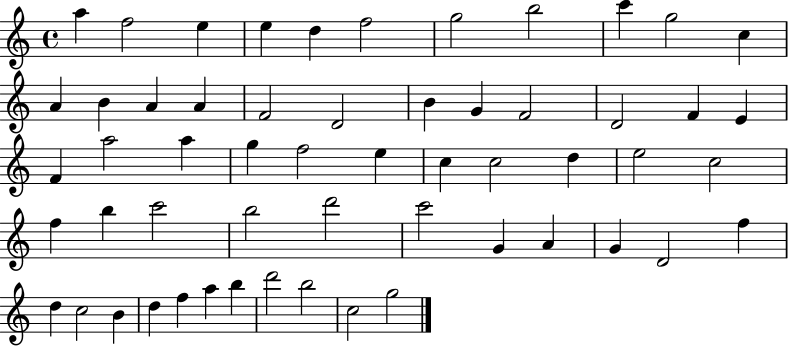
A5/q F5/h E5/q E5/q D5/q F5/h G5/h B5/h C6/q G5/h C5/q A4/q B4/q A4/q A4/q F4/h D4/h B4/q G4/q F4/h D4/h F4/q E4/q F4/q A5/h A5/q G5/q F5/h E5/q C5/q C5/h D5/q E5/h C5/h F5/q B5/q C6/h B5/h D6/h C6/h G4/q A4/q G4/q D4/h F5/q D5/q C5/h B4/q D5/q F5/q A5/q B5/q D6/h B5/h C5/h G5/h